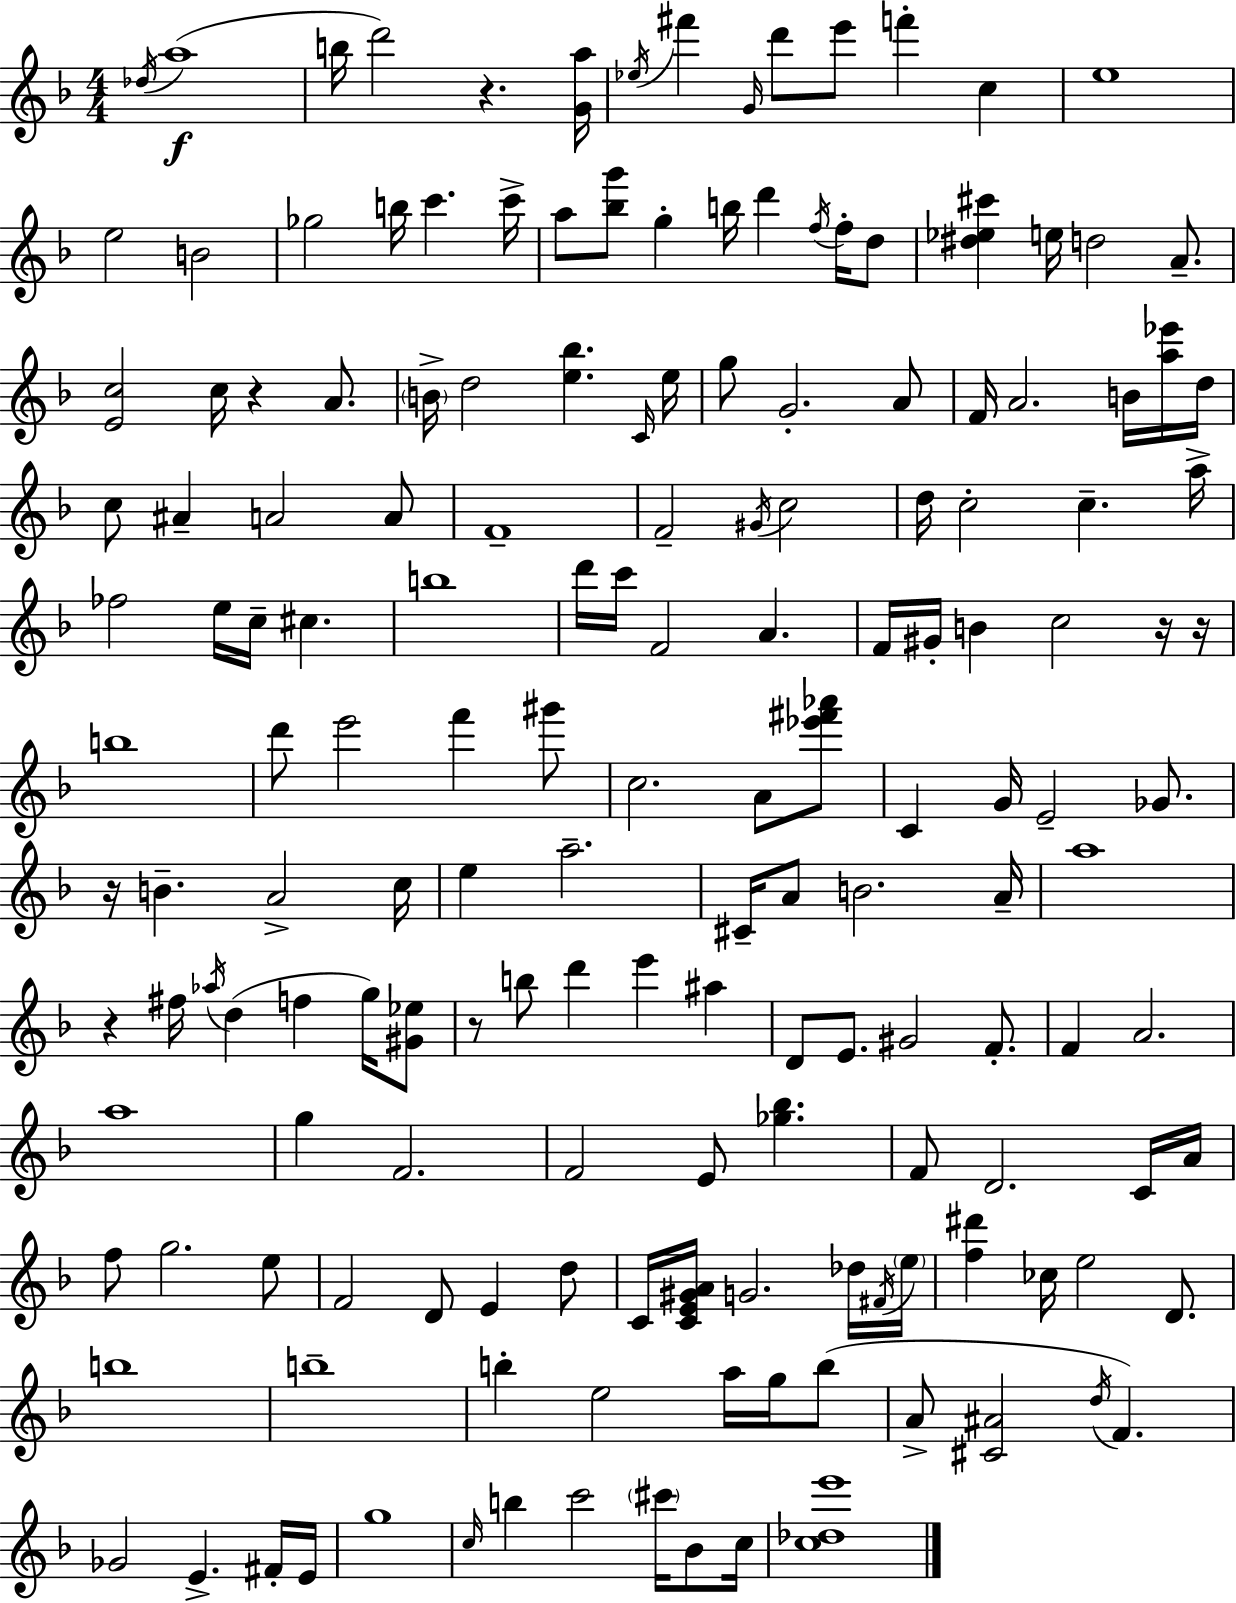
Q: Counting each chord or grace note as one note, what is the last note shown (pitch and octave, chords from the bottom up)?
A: [C5,Db5,E6]